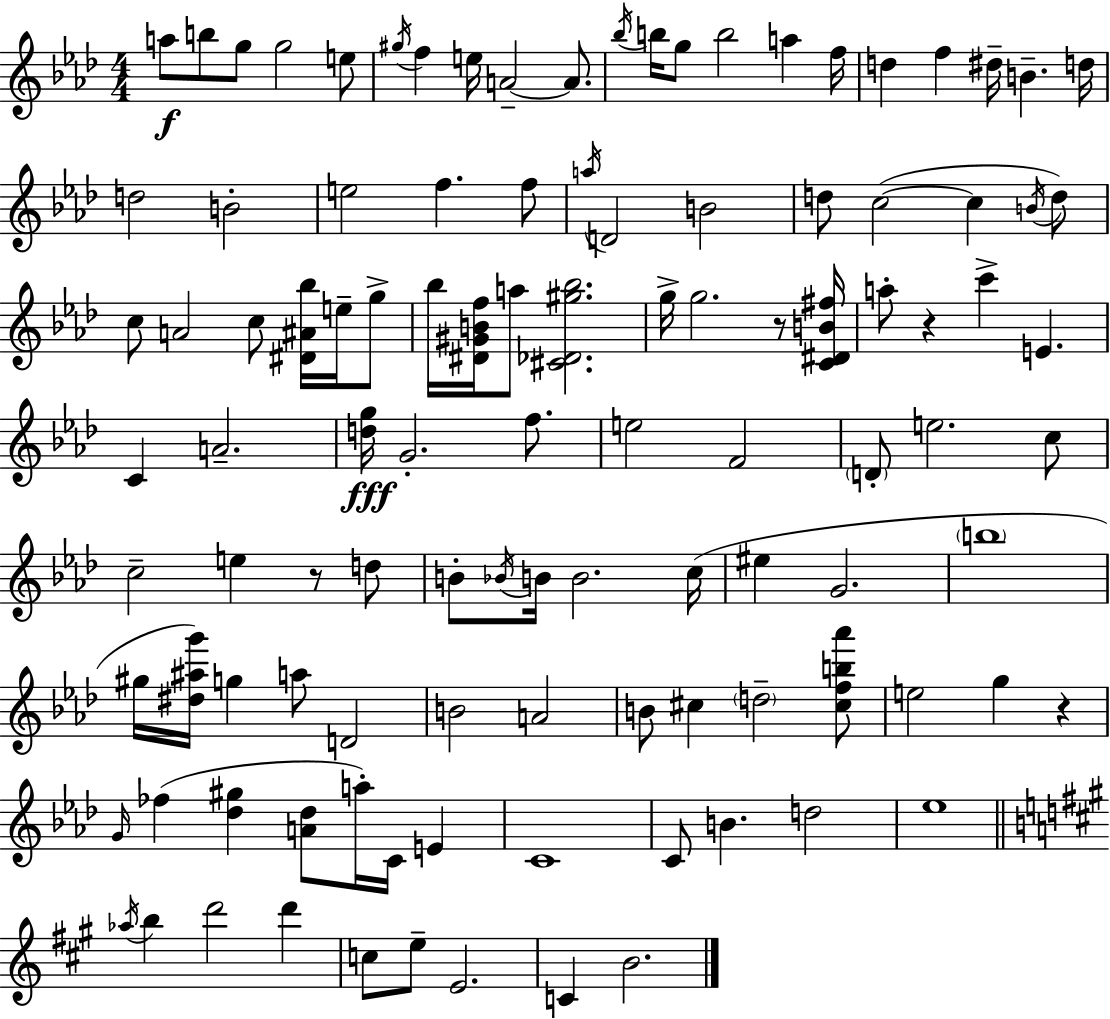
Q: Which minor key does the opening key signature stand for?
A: F minor